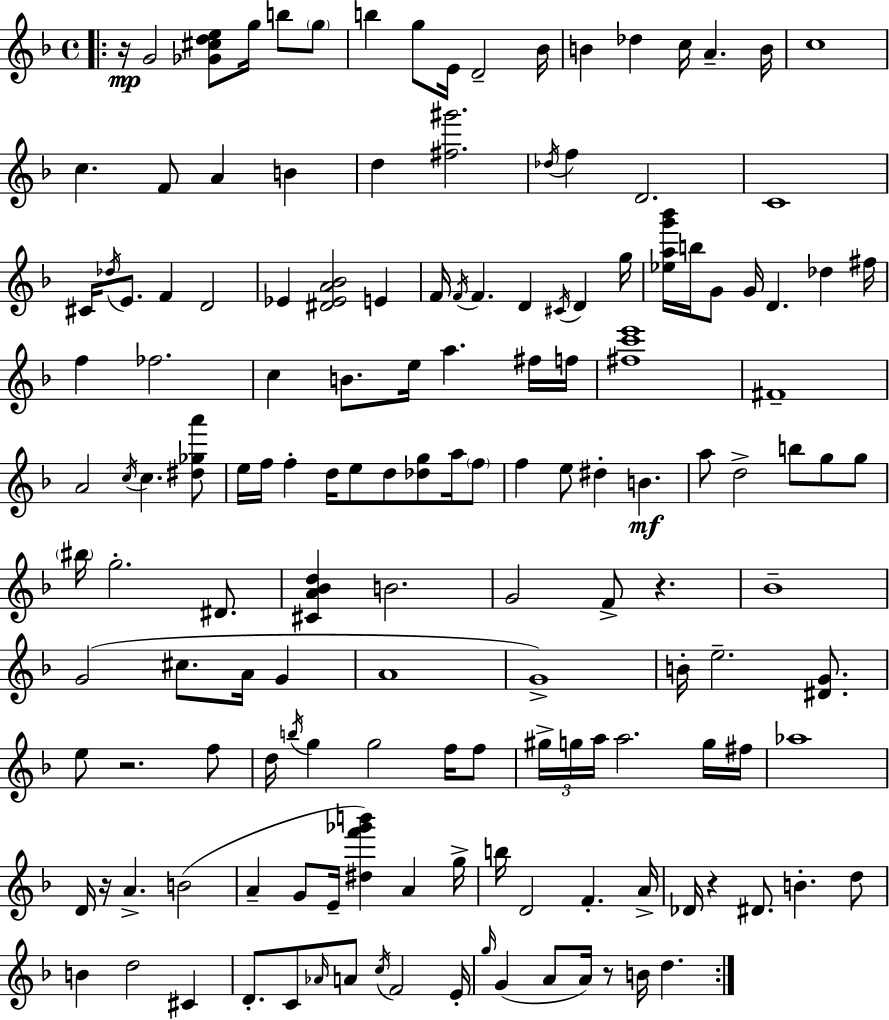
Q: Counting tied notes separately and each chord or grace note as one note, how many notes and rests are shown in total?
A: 151